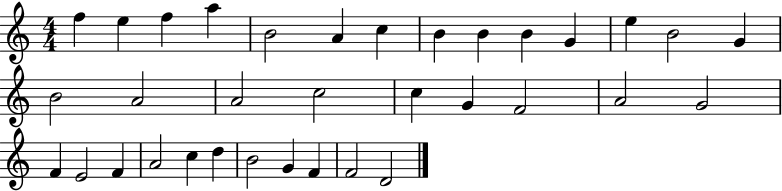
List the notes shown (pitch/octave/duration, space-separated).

F5/q E5/q F5/q A5/q B4/h A4/q C5/q B4/q B4/q B4/q G4/q E5/q B4/h G4/q B4/h A4/h A4/h C5/h C5/q G4/q F4/h A4/h G4/h F4/q E4/h F4/q A4/h C5/q D5/q B4/h G4/q F4/q F4/h D4/h